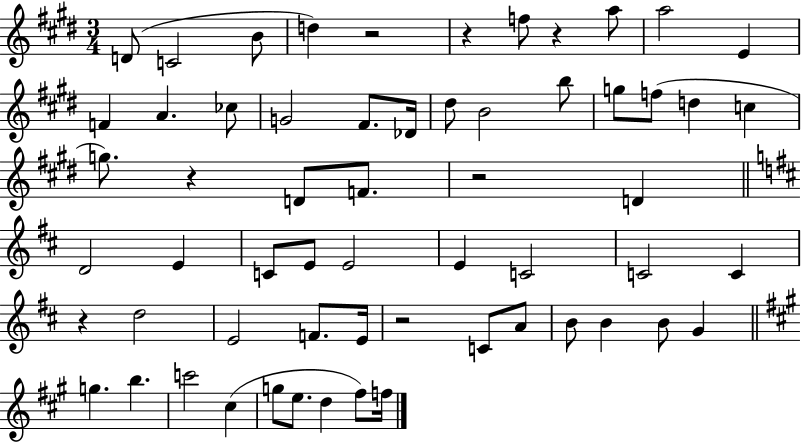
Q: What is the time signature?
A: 3/4